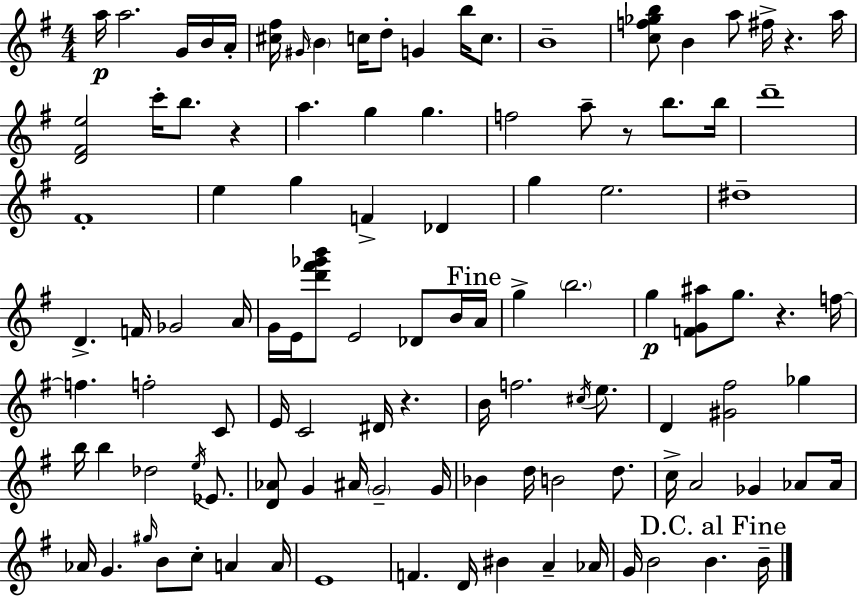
A5/s A5/h. G4/s B4/s A4/s [C#5,F#5]/s {G#4/s} B4/q C5/s D5/e G4/q B5/s C5/e. B4/w [C5,F5,Gb5,B5]/e B4/q A5/e F#5/s R/q. A5/s [D4,F#4,E5]/h C6/s B5/e. R/q A5/q. G5/q G5/q. F5/h A5/e R/e B5/e. B5/s D6/w F#4/w E5/q G5/q F4/q Db4/q G5/q E5/h. D#5/w D4/q. F4/s Gb4/h A4/s G4/s E4/s [D6,F#6,Gb6,B6]/e E4/h Db4/e B4/s A4/s G5/q B5/h. G5/q [F4,G4,A#5]/e G5/e. R/q. F5/s F5/q. F5/h C4/e E4/s C4/h D#4/s R/q. B4/s F5/h. {C#5/s} E5/e. D4/q [G#4,F#5]/h Gb5/q B5/s B5/q Db5/h {E5/s} Eb4/e. [D4,Ab4]/e G4/q A#4/s G4/h G4/s Bb4/q D5/s B4/h D5/e. C5/s A4/h Gb4/q Ab4/e Ab4/s Ab4/s G4/q. {G#5/s} B4/e C5/e A4/q A4/s E4/w F4/q. D4/s B#4/q A4/q Ab4/s G4/s B4/h B4/q. B4/s